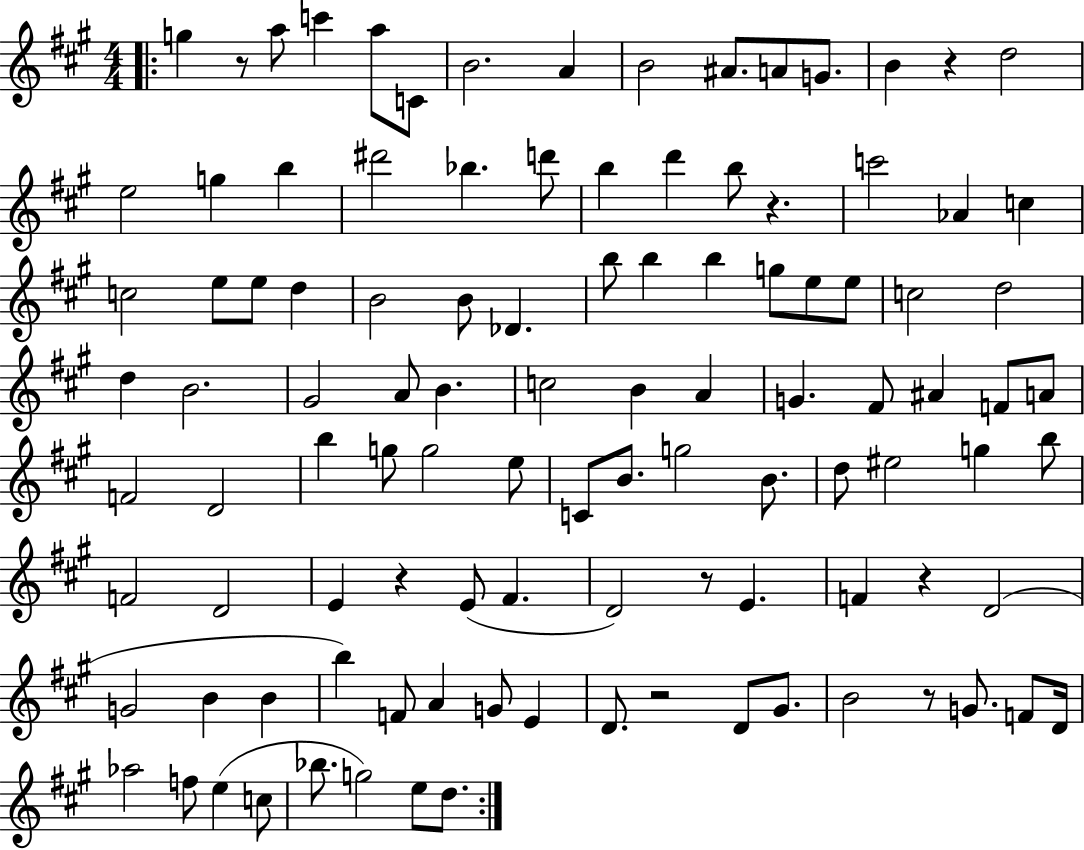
{
  \clef treble
  \numericTimeSignature
  \time 4/4
  \key a \major
  \repeat volta 2 { \bar ".|:" g''4 r8 a''8 c'''4 a''8 c'8 | b'2. a'4 | b'2 ais'8. a'8 g'8. | b'4 r4 d''2 | \break e''2 g''4 b''4 | dis'''2 bes''4. d'''8 | b''4 d'''4 b''8 r4. | c'''2 aes'4 c''4 | \break c''2 e''8 e''8 d''4 | b'2 b'8 des'4. | b''8 b''4 b''4 g''8 e''8 e''8 | c''2 d''2 | \break d''4 b'2. | gis'2 a'8 b'4. | c''2 b'4 a'4 | g'4. fis'8 ais'4 f'8 a'8 | \break f'2 d'2 | b''4 g''8 g''2 e''8 | c'8 b'8. g''2 b'8. | d''8 eis''2 g''4 b''8 | \break f'2 d'2 | e'4 r4 e'8( fis'4. | d'2) r8 e'4. | f'4 r4 d'2( | \break g'2 b'4 b'4 | b''4) f'8 a'4 g'8 e'4 | d'8. r2 d'8 gis'8. | b'2 r8 g'8. f'8 d'16 | \break aes''2 f''8 e''4( c''8 | bes''8. g''2) e''8 d''8. | }
}